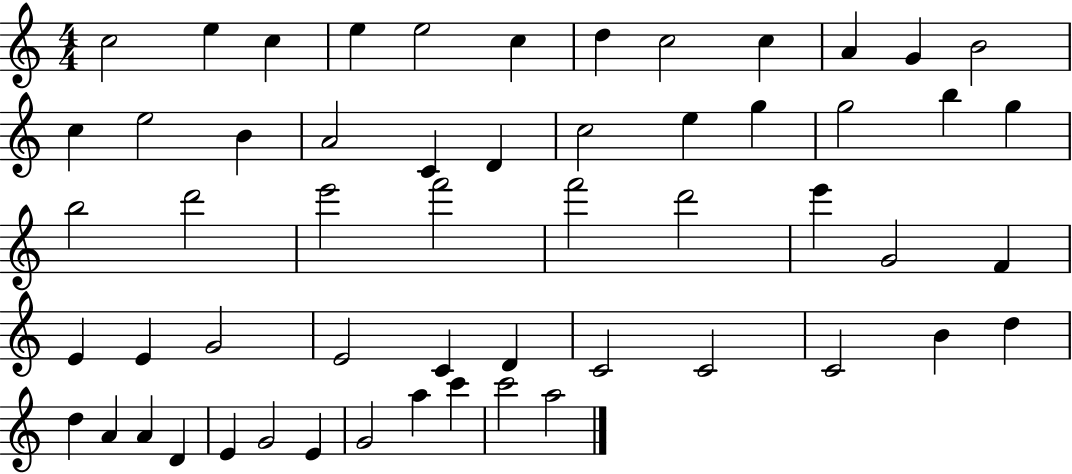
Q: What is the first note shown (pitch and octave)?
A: C5